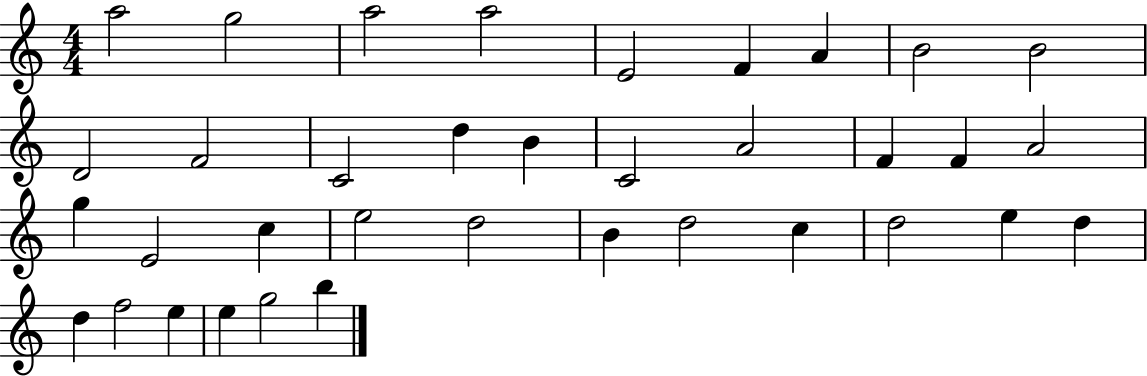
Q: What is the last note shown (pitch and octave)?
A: B5